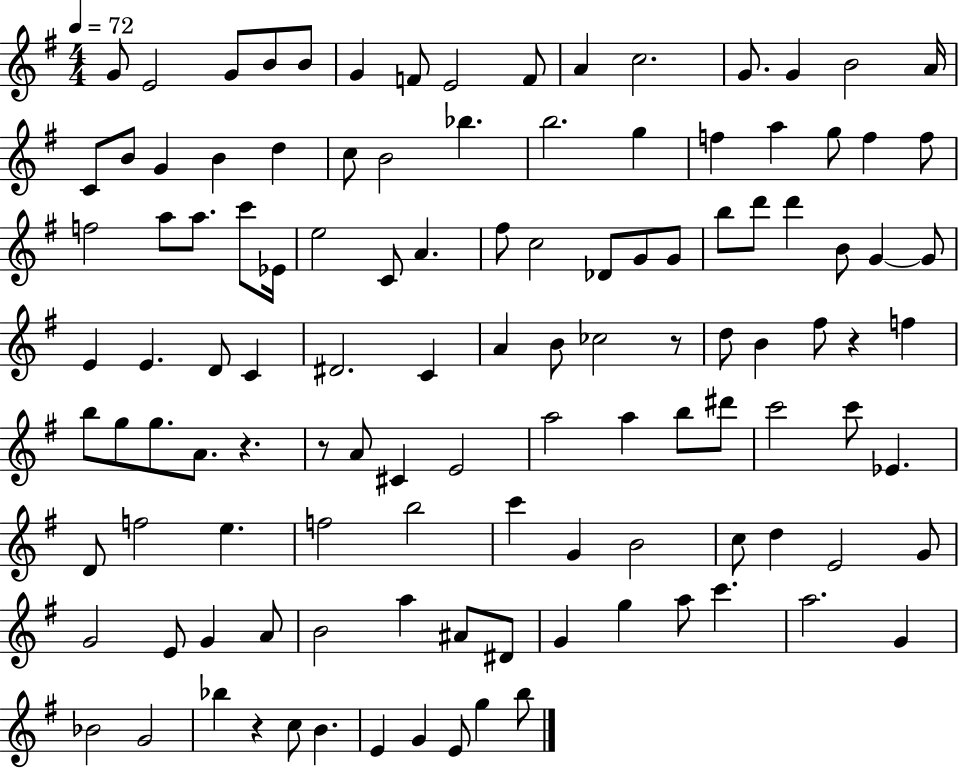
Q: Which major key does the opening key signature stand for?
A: G major